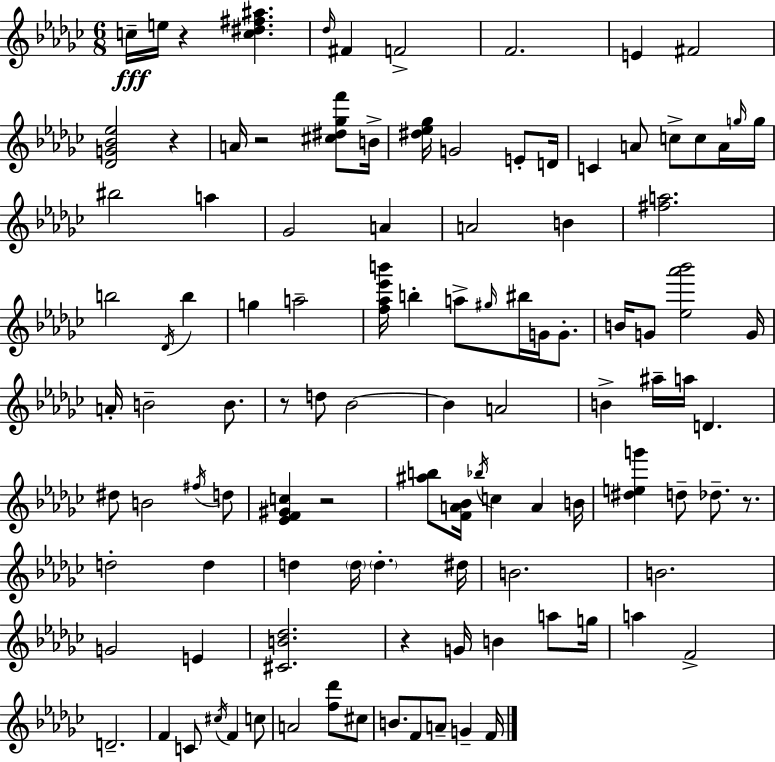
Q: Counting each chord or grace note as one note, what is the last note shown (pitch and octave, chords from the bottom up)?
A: F4